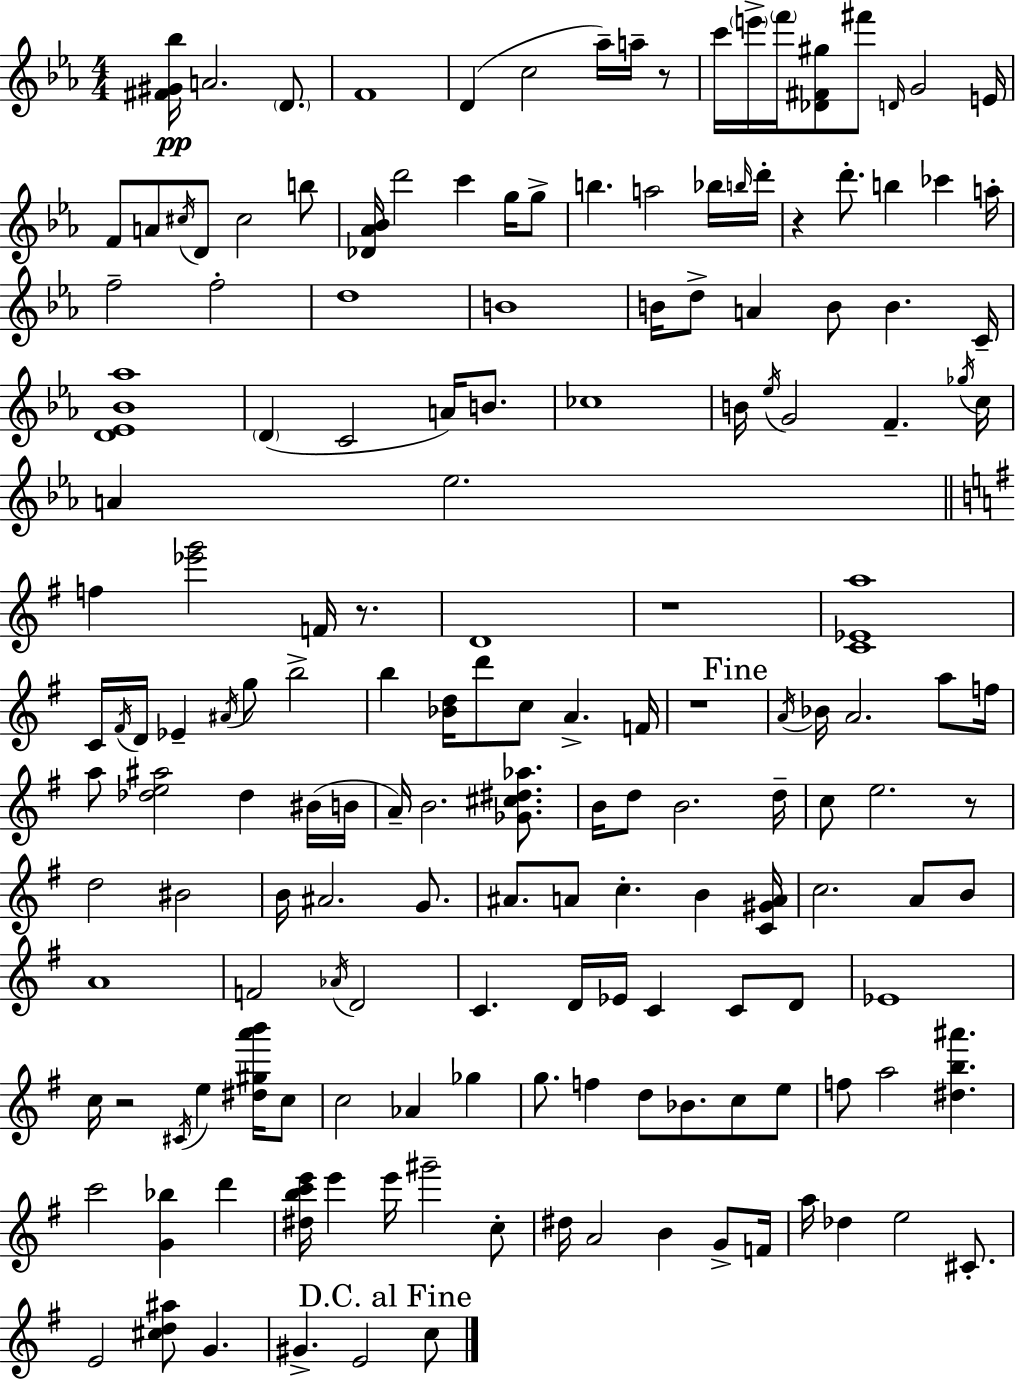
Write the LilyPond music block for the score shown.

{
  \clef treble
  \numericTimeSignature
  \time 4/4
  \key ees \major
  <fis' gis' bes''>16\pp a'2. \parenthesize d'8. | f'1 | d'4( c''2 aes''16--) a''16-- r8 | c'''16 \parenthesize e'''16-> \parenthesize f'''16 <des' fis' gis''>8 fis'''8 \grace { d'16 } g'2 e'16 | \break f'8 a'8 \acciaccatura { cis''16 } d'8 cis''2 b''8 | <des' aes' bes'>16 d'''2 c'''4 g''16 g''8-> | b''4. a''2 bes''16 \grace { b''16 } d'''16-. | r4 d'''8.-. b''4 ces'''4 a''16-. | \break f''2-- f''2-. | d''1 | b'1 | b'16 d''8-> a'4 b'8 b'4. c'16-- | \break <d' ees' bes' aes''>1 | \parenthesize d'4( c'2 a'16) b'8. | ces''1 | b'16 \acciaccatura { ees''16 } g'2 f'4.-- \acciaccatura { ges''16 } c''16 | \break a'4 ees''2. | \bar "||" \break \key e \minor f''4 <ees''' g'''>2 f'16 r8. | d'1 | r1 | <c' ees' a''>1 | \break c'16 \acciaccatura { fis'16 } d'16 ees'4-- \acciaccatura { ais'16 } g''8 b''2-> | b''4 <bes' d''>16 d'''8 c''8 a'4.-> f'16 | r1 | \once \override Score.RehearsalMark.break-visibility = #begin-of-line-invisible \once \override Score.RehearsalMark.self-alignment-X = #RIGHT \mark "Fine" \acciaccatura { a'16 } bes'16 a'2. a''8 f''16 | \break a''8 <des'' e'' ais''>2 des''4 bis'16( b'16 | a'16--) b'2. <ges' cis'' dis'' aes''>8. | b'16 d''8 b'2. d''16-- | c''8 e''2. r8 | \break d''2 bis'2 | b'16 ais'2. g'8. | ais'8. a'8 c''4.-. b'4 <c' gis' a'>16 | c''2. a'8 b'8 | \break a'1 | f'2 \acciaccatura { aes'16 } d'2 | c'4. d'16 ees'16 c'4 c'8 d'8 | ees'1 | \break c''16 r2 \acciaccatura { cis'16 } e''4 <dis'' gis'' a''' b'''>16 c''8 | c''2 aes'4 ges''4 | g''8. f''4 d''8 bes'8. c''8 e''8 | f''8 a''2 <dis'' b'' ais'''>4. | \break c'''2 <g' bes''>4 d'''4 | <dis'' b'' c''' e'''>16 e'''4 e'''16 gis'''2-- c''8-. | dis''16 a'2 b'4 g'8-> f'16 | a''16 des''4 e''2 cis'8.-. | \break e'2 <cis'' d'' ais''>8 g'4. | gis'4.-> e'2 c''8 | \once \override Score.RehearsalMark.break-visibility = #begin-of-line-invisible \once \override Score.RehearsalMark.self-alignment-X = #RIGHT \mark "D.C. al Fine" \bar "|."
}